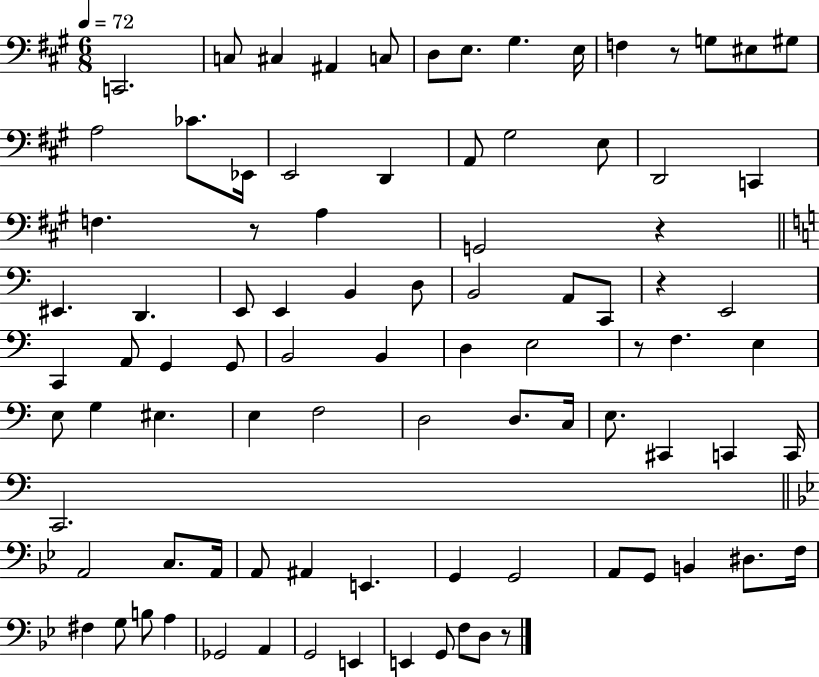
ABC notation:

X:1
T:
M:6/8
L:1/8
Q:1/4=72
K:A clef=bass
=C,,6 | =C, ^C,2 ^A,,2 =C, | D, E,3/2 G,3 E,/2 | =F,2 z =G, ^E, ^G, |
A,4 _C3/2 _E,,/2 | E,,4 D,,2 | A,, G,4 E, | D,,4 =C,,2 |
=F,3 z A,2 | =G,,4 z2 ||
K:Am clef=bass
^E,,3 D,,3 | E,, E,,2 B,,2 D, | B,,4 A,, C,, | z2 E,,4 |
C,,2 A,, G,,2 G,, | B,,4 B,,2 | D,2 E,4 | z F,3 E,2 |
E, G,2 ^E,3 | E,2 F,4 | D,4 D,3/2 C,/2 | E,3/2 ^C,,2 =C,,2 =C,,/2 |
C,,6 ||
K:Bb clef=bass
A,,4 C,3/2 A,,/2 | A,, ^A,,2 =E,,3 | G,,2 G,,4 | A,, G,, =B,,2 ^D,3/2 F,/2 |
^F,2 G, =B, A,2 | _G,,4 A,,2 | G,,4 =E,,2 | =E,,2 G,, F, D, z |]